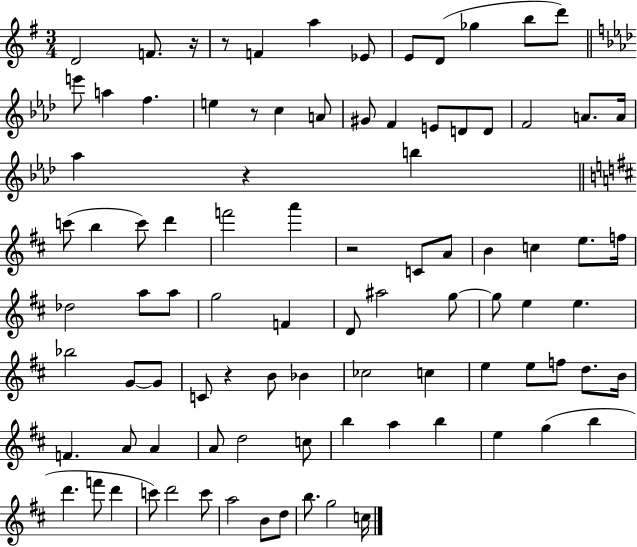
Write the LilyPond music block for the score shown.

{
  \clef treble
  \numericTimeSignature
  \time 3/4
  \key g \major
  d'2 f'8. r16 | r8 f'4 a''4 ees'8 | e'8 d'8( ges''4 b''8 d'''8) | \bar "||" \break \key aes \major e'''8 a''4 f''4. | e''4 r8 c''4 a'8 | gis'8 f'4 e'8 d'8 d'8 | f'2 a'8. a'16 | \break aes''4 r4 b''4 | \bar "||" \break \key b \minor c'''8( b''4 c'''8) d'''4 | f'''2 a'''4 | r2 c'8 a'8 | b'4 c''4 e''8. f''16 | \break des''2 a''8 a''8 | g''2 f'4 | d'8 ais''2 g''8~ | g''8 e''4 e''4. | \break bes''2 g'8~ g'8 | c'8 r4 b'8 bes'4 | ces''2 c''4 | e''4 e''8 f''8 d''8. b'16 | \break f'4. a'8 a'4 | a'8 d''2 c''8 | b''4 a''4 b''4 | e''4 g''4( b''4 | \break d'''4. f'''8 d'''4 | c'''8) d'''2 c'''8 | a''2 b'8 d''8 | b''8. g''2 c''16 | \break \bar "|."
}